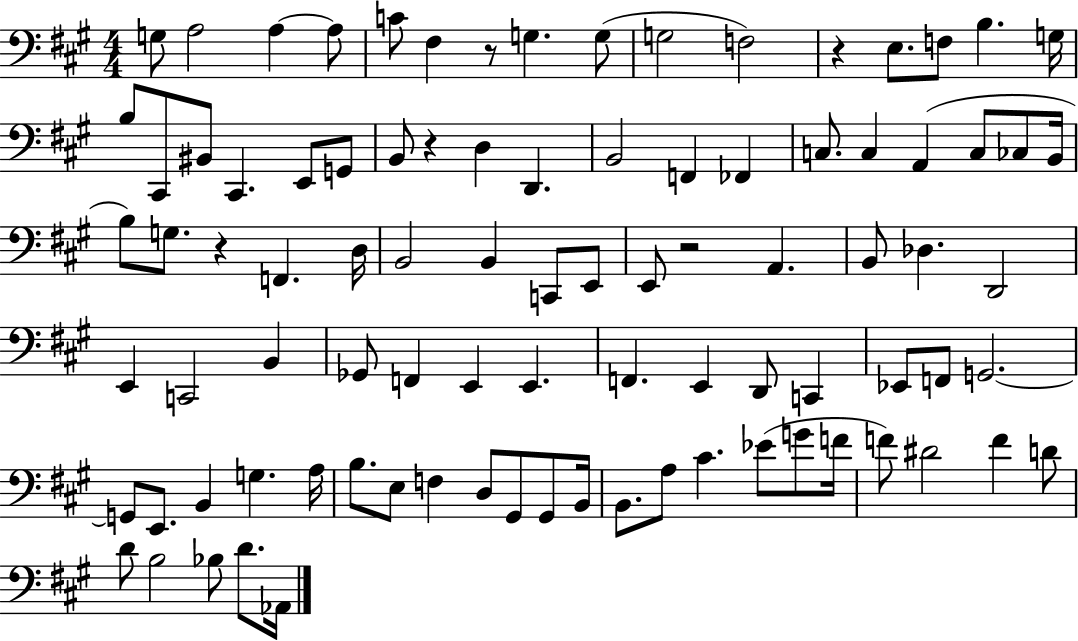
{
  \clef bass
  \numericTimeSignature
  \time 4/4
  \key a \major
  g8 a2 a4~ a8 | c'8 fis4 r8 g4. g8( | g2 f2) | r4 e8. f8 b4. g16 | \break b8 cis,8 bis,8 cis,4. e,8 g,8 | b,8 r4 d4 d,4. | b,2 f,4 fes,4 | c8. c4 a,4( c8 ces8 b,16 | \break b8) g8. r4 f,4. d16 | b,2 b,4 c,8 e,8 | e,8 r2 a,4. | b,8 des4. d,2 | \break e,4 c,2 b,4 | ges,8 f,4 e,4 e,4. | f,4. e,4 d,8 c,4 | ees,8 f,8 g,2.~ | \break g,8 e,8. b,4 g4. a16 | b8. e8 f4 d8 gis,8 gis,8 b,16 | b,8. a8 cis'4. ees'8( g'8 f'16 | f'8) dis'2 f'4 d'8 | \break d'8 b2 bes8 d'8. aes,16 | \bar "|."
}